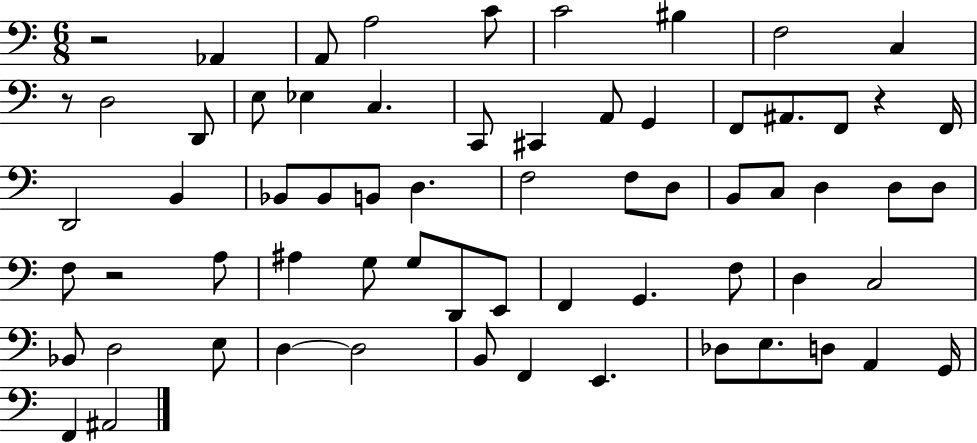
X:1
T:
M:6/8
L:1/8
K:C clef=bass
z4 _A,,2 | A,, A,4 C | C4 ^B,2 | F,4 C,2 |
z D,4 D,, | E, _E,2 C,3 | C,, ^C,,2 A,, G,,2 | F,, ^A,,3/2 F,, z2 F,,/2 |
D,,4 B,,2 | _B,, _B,, =B,, D,3 | F,4 F, D, | B,, C, D,2 D, D, |
F, z4 A, | ^A,2 G, G, D,, E,, | F,,2 G,,3 F, | D,2 C,4 |
_B,, D,4 E, | D,2- D,4 | B,, F,,2 E,,3 | _D, E,3/2 =D, A,,2 G,,/2 |
F,,2 ^A,,4 |]